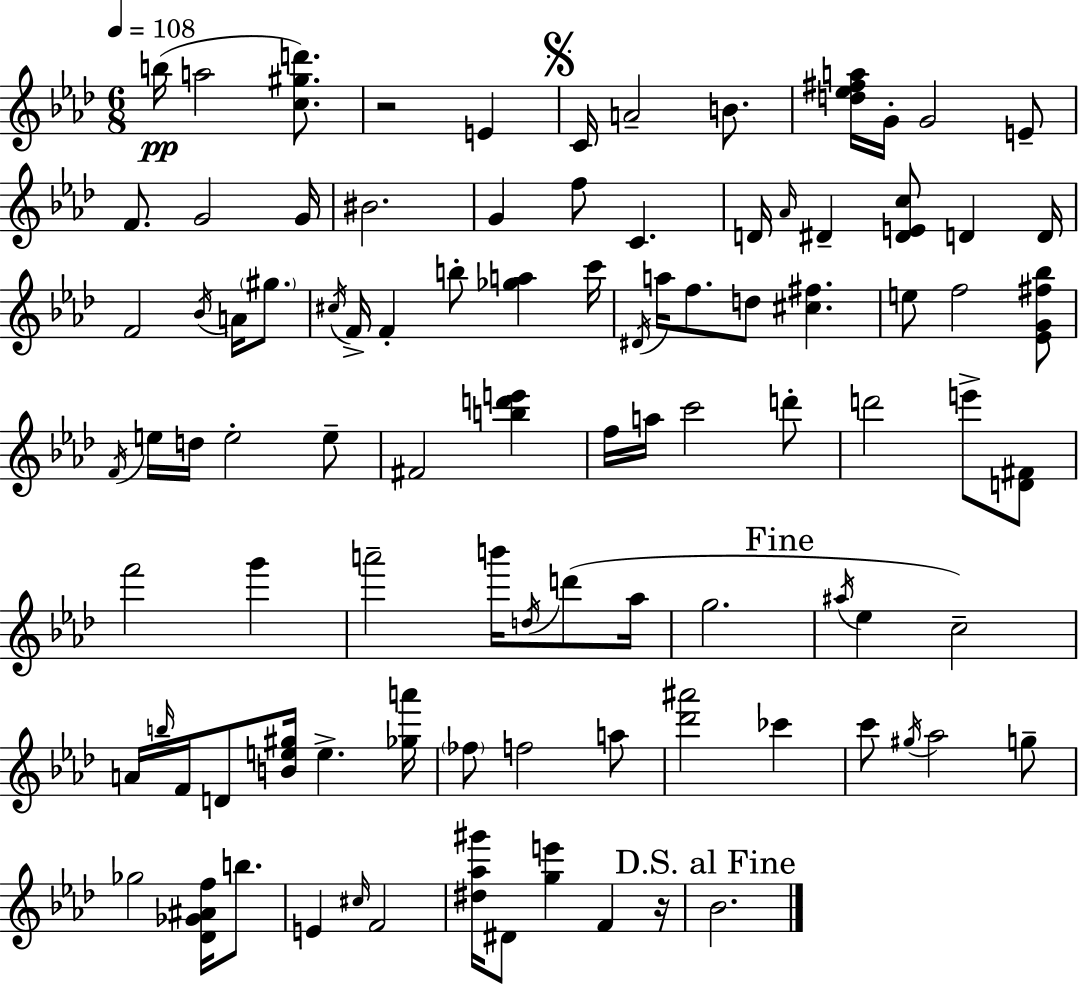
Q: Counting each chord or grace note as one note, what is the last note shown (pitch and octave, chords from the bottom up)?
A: Bb4